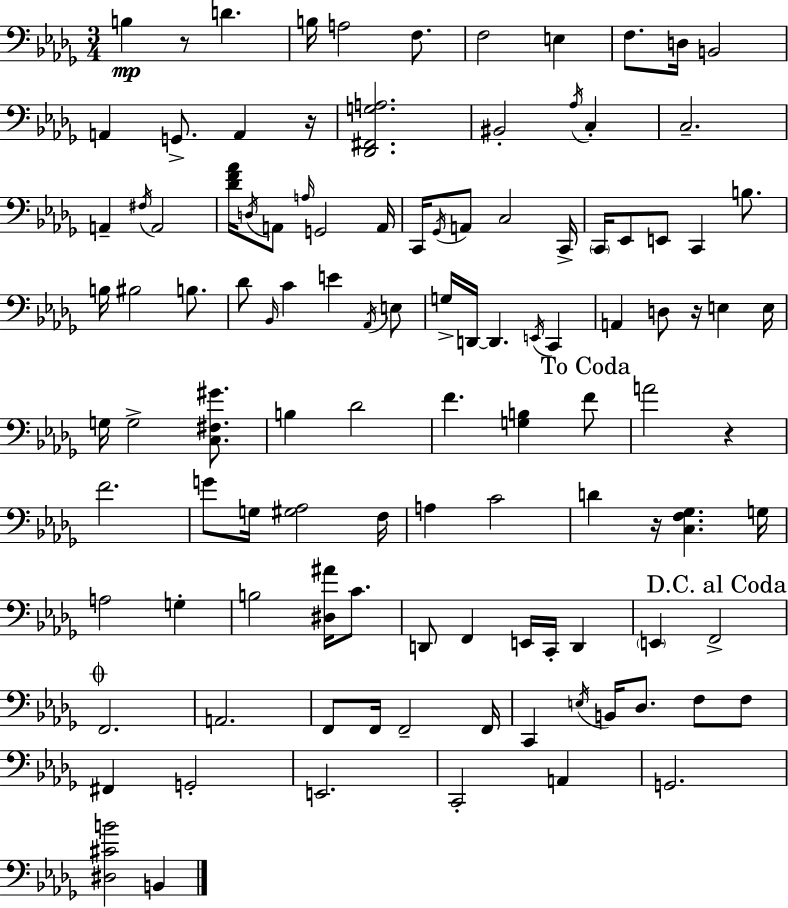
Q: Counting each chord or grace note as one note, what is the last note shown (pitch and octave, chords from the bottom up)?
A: B2